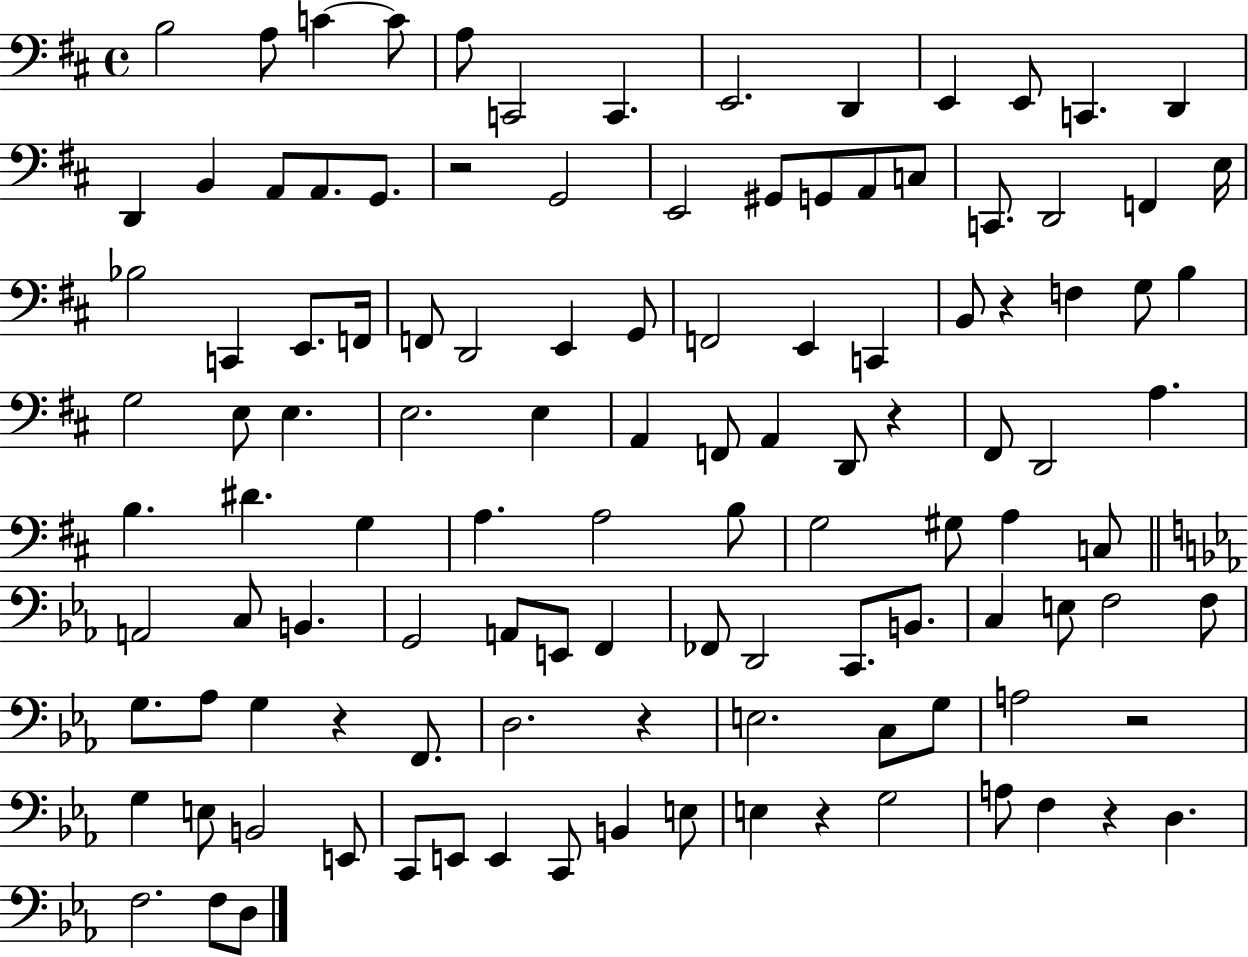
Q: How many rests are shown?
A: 8